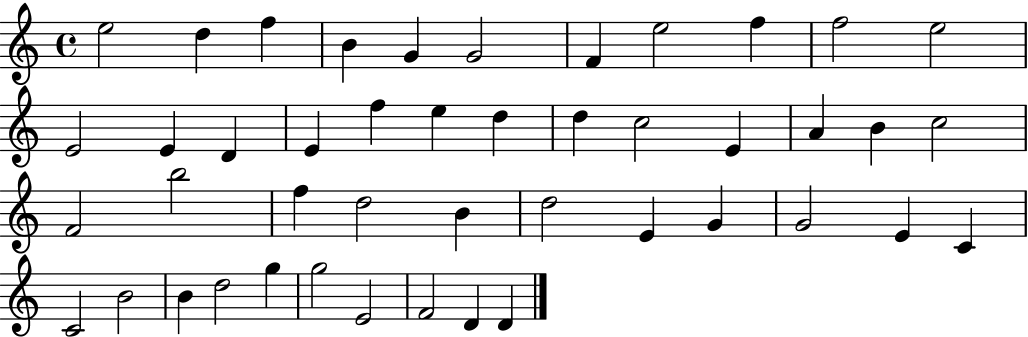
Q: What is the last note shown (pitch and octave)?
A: D4